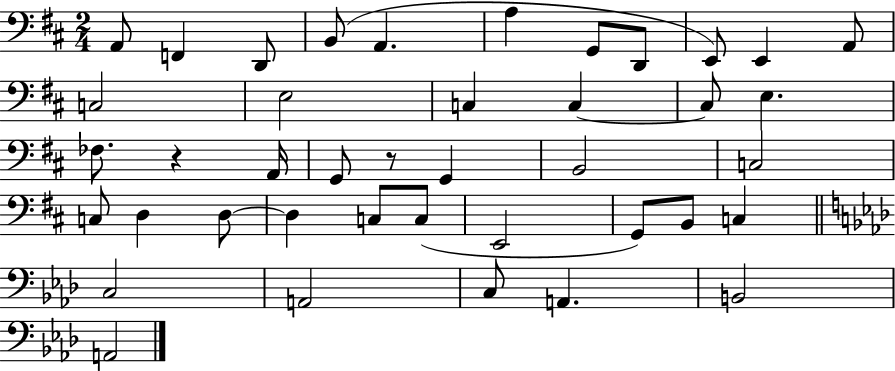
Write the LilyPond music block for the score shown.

{
  \clef bass
  \numericTimeSignature
  \time 2/4
  \key d \major
  a,8 f,4 d,8 | b,8( a,4. | a4 g,8 d,8 | e,8) e,4 a,8 | \break c2 | e2 | c4 c4~ | c8 e4. | \break fes8. r4 a,16 | g,8 r8 g,4 | b,2 | c2 | \break c8 d4 d8~ | d4 c8 c8( | e,2 | g,8) b,8 c4 | \break \bar "||" \break \key aes \major c2 | a,2 | c8 a,4. | b,2 | \break a,2 | \bar "|."
}